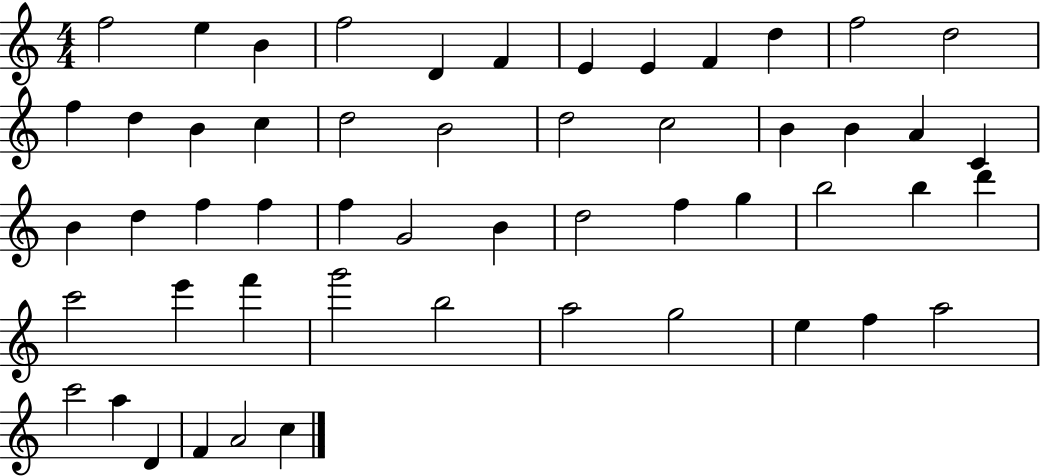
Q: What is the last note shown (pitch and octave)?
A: C5